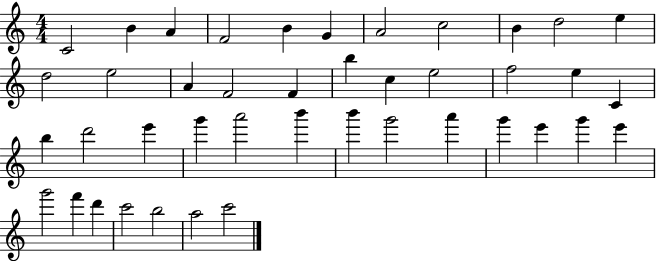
X:1
T:
M:4/4
L:1/8
K:C
C4 B2 A2 | F4 B2 G2 | A4 c4 | B2 d4 e2 |
d4 e4 | A2 F4 F2 | b2 c2 e4 | f4 e2 C2 |
b2 d'4 e'2 | g'2 a'4 b'2 | b'2 g'4 a'2 | g'2 e'2 g'2 e'2 |
g'4 f'2 d'2 | c'4 b4 | a4 c'4 |]